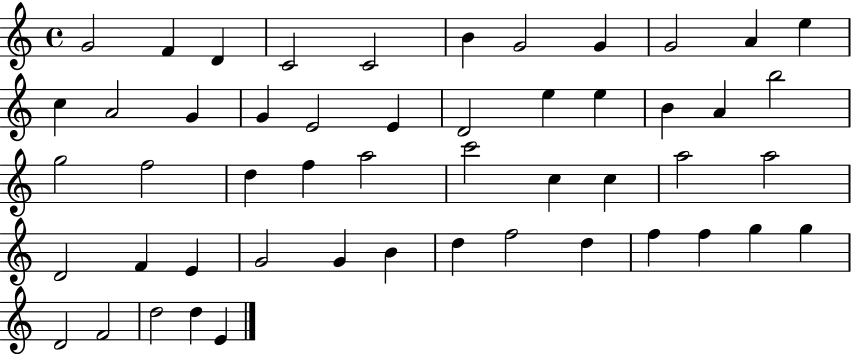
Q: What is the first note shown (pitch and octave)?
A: G4